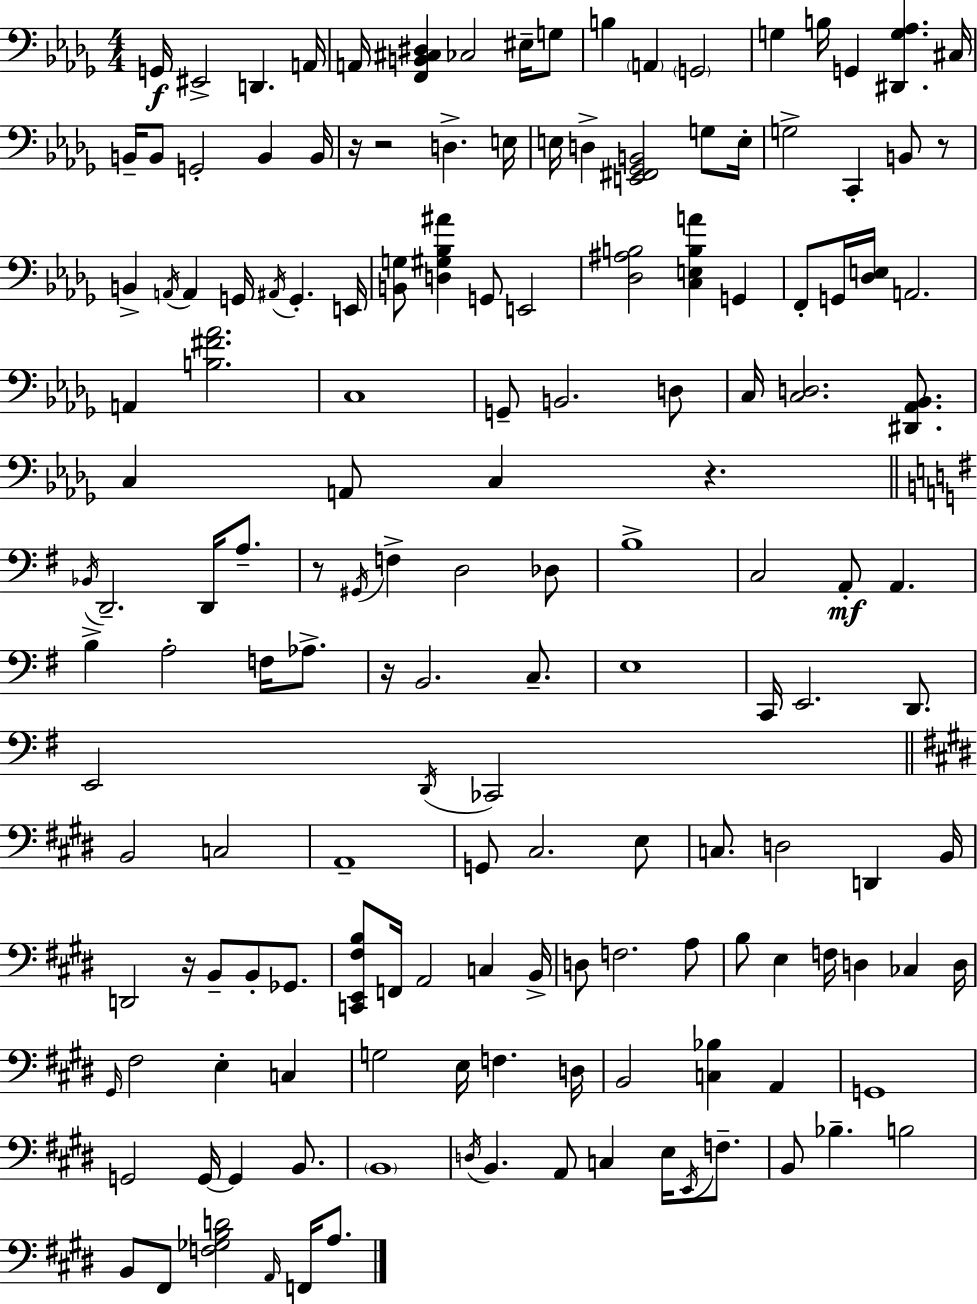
{
  \clef bass
  \numericTimeSignature
  \time 4/4
  \key bes \minor
  g,16\f eis,2-> d,4. a,16 | a,16 <f, b, cis dis>4 ces2 eis16-- g8 | b4 \parenthesize a,4 \parenthesize g,2 | g4 b16 g,4 <dis, g aes>4. cis16 | \break b,16-- b,8 g,2-. b,4 b,16 | r16 r2 d4.-> e16 | e16 d4-> <e, fis, ges, b,>2 g8 e16-. | g2-> c,4-. b,8 r8 | \break b,4-> \acciaccatura { a,16 } a,4 g,16 \acciaccatura { ais,16 } g,4.-. e,16 | <b, g>8 <d gis bes ais'>4 g,8 e,2 | <des ais b>2 <c e b a'>4 g,4 | f,8-. g,16 <des e>16 a,2. | \break a,4 <b fis' aes'>2. | c1 | g,8-- b,2. d8 | c16 <c d>2. <dis, aes, bes,>8. | \break c4 a,8 c4 r4. | \bar "||" \break \key e \minor \acciaccatura { bes,16 } d,2.-- d,16 a8.-- | r8 \acciaccatura { gis,16 } f4-> d2 des8 | b1-> | c2 a,8-.\mf a,4. | \break b4-> a2-. f16 aes8.-> | r16 b,2. c8.-- | e1 | c,16 e,2. d,8. | \break e,2 \acciaccatura { d,16 } ces,2 | \bar "||" \break \key e \major b,2 c2 | a,1-- | g,8 cis2. e8 | c8. d2 d,4 b,16 | \break d,2 r16 b,8-- b,8-. ges,8. | <c, e, fis b>8 f,16 a,2 c4 b,16-> | d8 f2. a8 | b8 e4 f16 d4 ces4 d16 | \break \grace { gis,16 } fis2 e4-. c4 | g2 e16 f4. d16 | b,2 <c bes>4 a,4 | g,1 | \break g,2 g,16~ g,4 b,8. | \parenthesize b,1 | \acciaccatura { d16 } b,4. a,8 c4 e16 \acciaccatura { e,16 } f8.-- | b,8 bes4.-- b2 | \break b,8 fis,8 <f ges b d'>2 \grace { a,16 } f,16 a8. | \bar "|."
}